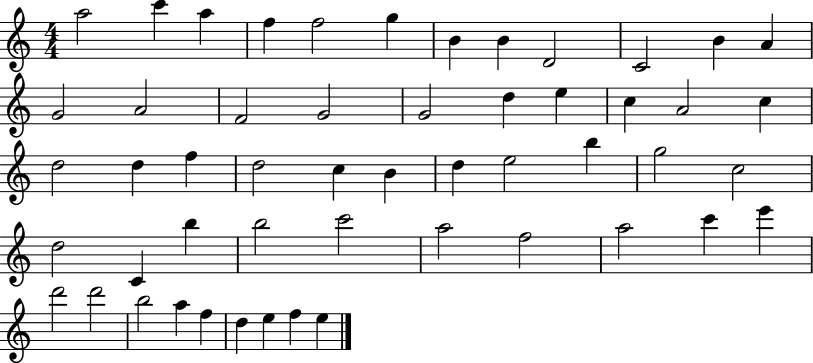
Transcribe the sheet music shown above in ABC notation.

X:1
T:
M:4/4
L:1/8
K:C
a4 c'2 a2 | f2 f4 g2 | B2 B2 D4 | C4 B2 A2 |
G4 A4 | F4 G4 | G4 d2 e2 | c2 A4 c2 |
d4 d2 f2 | d4 c2 B2 | d2 e4 b2 | g4 c4 |
d4 C2 b2 | b4 c'4 | a4 f4 | a4 c'2 e'2 |
d'4 d'4 | b4 a2 f2 | d2 e2 f2 e2 |]